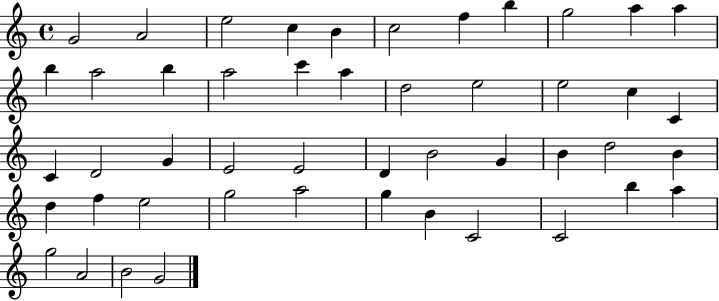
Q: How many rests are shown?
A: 0